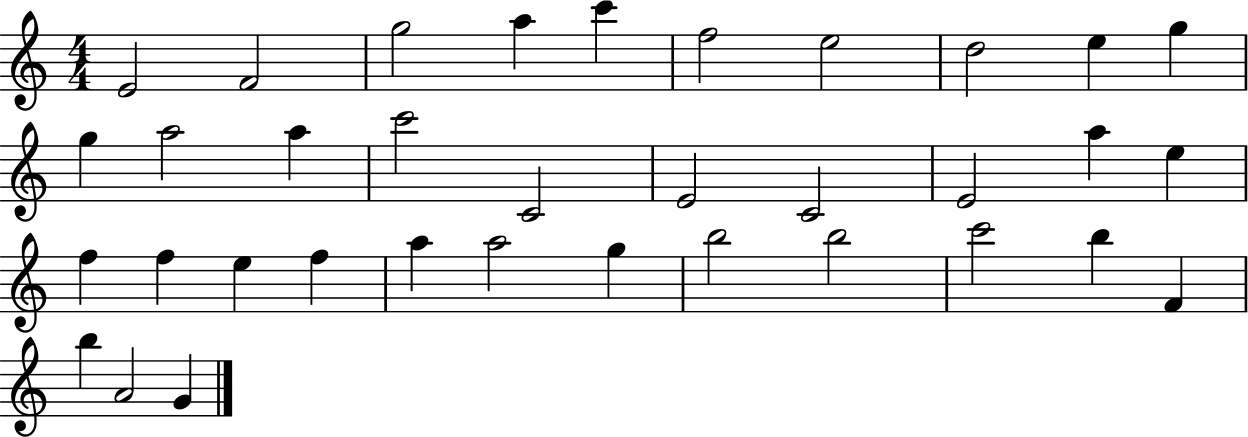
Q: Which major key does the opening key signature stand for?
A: C major